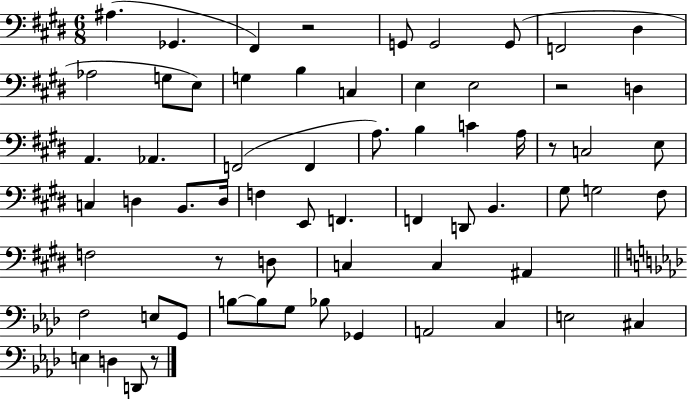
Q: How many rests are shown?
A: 5